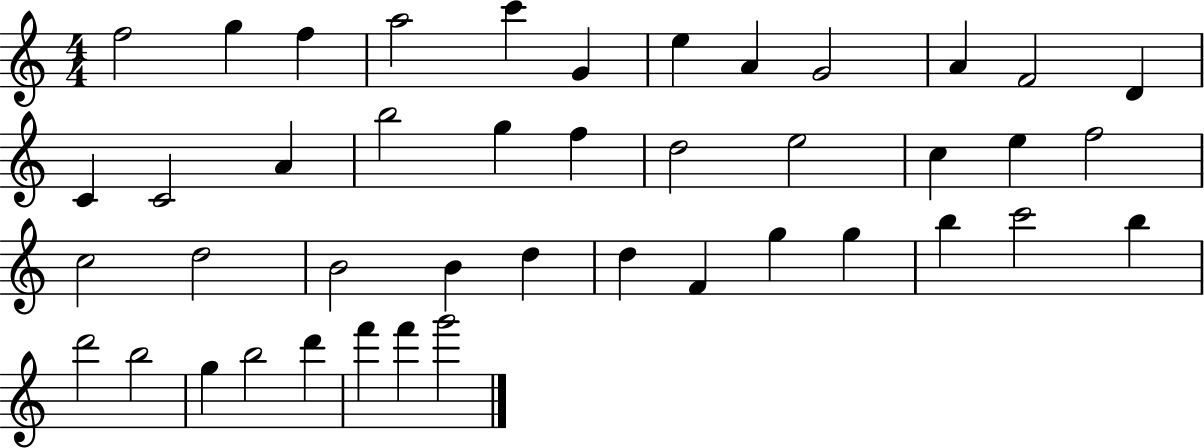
{
  \clef treble
  \numericTimeSignature
  \time 4/4
  \key c \major
  f''2 g''4 f''4 | a''2 c'''4 g'4 | e''4 a'4 g'2 | a'4 f'2 d'4 | \break c'4 c'2 a'4 | b''2 g''4 f''4 | d''2 e''2 | c''4 e''4 f''2 | \break c''2 d''2 | b'2 b'4 d''4 | d''4 f'4 g''4 g''4 | b''4 c'''2 b''4 | \break d'''2 b''2 | g''4 b''2 d'''4 | f'''4 f'''4 g'''2 | \bar "|."
}